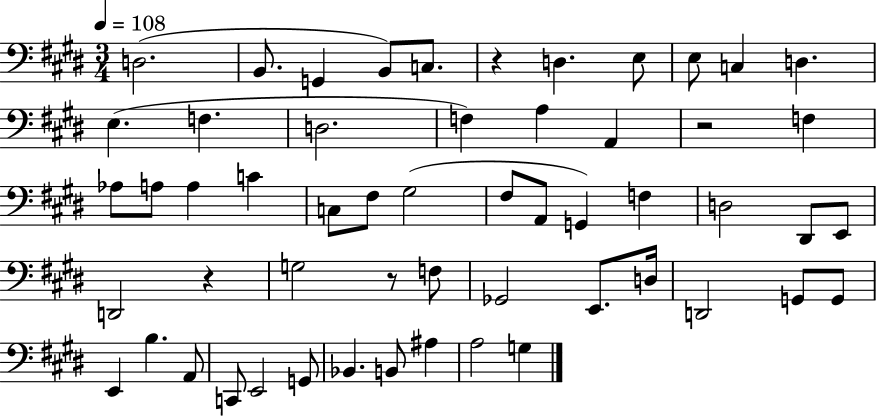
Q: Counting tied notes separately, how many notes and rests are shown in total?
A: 55